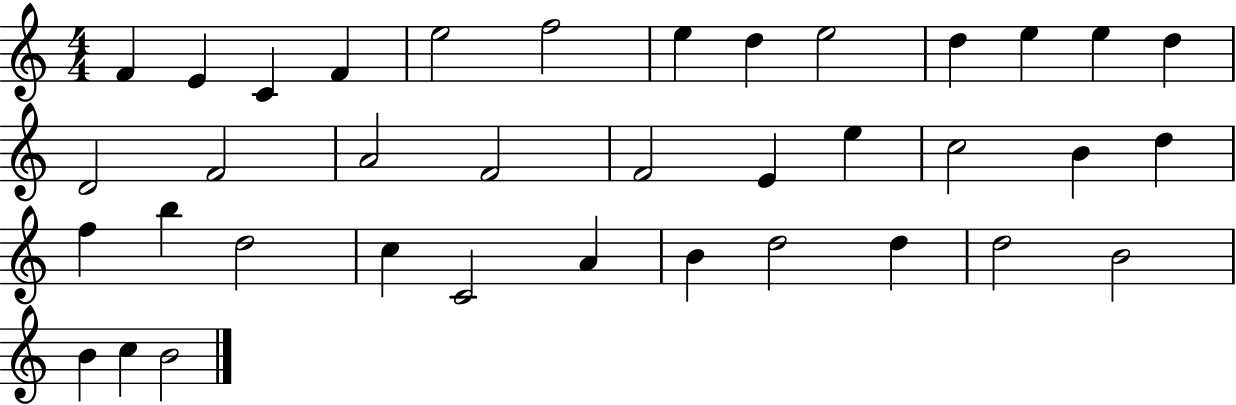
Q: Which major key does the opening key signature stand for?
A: C major